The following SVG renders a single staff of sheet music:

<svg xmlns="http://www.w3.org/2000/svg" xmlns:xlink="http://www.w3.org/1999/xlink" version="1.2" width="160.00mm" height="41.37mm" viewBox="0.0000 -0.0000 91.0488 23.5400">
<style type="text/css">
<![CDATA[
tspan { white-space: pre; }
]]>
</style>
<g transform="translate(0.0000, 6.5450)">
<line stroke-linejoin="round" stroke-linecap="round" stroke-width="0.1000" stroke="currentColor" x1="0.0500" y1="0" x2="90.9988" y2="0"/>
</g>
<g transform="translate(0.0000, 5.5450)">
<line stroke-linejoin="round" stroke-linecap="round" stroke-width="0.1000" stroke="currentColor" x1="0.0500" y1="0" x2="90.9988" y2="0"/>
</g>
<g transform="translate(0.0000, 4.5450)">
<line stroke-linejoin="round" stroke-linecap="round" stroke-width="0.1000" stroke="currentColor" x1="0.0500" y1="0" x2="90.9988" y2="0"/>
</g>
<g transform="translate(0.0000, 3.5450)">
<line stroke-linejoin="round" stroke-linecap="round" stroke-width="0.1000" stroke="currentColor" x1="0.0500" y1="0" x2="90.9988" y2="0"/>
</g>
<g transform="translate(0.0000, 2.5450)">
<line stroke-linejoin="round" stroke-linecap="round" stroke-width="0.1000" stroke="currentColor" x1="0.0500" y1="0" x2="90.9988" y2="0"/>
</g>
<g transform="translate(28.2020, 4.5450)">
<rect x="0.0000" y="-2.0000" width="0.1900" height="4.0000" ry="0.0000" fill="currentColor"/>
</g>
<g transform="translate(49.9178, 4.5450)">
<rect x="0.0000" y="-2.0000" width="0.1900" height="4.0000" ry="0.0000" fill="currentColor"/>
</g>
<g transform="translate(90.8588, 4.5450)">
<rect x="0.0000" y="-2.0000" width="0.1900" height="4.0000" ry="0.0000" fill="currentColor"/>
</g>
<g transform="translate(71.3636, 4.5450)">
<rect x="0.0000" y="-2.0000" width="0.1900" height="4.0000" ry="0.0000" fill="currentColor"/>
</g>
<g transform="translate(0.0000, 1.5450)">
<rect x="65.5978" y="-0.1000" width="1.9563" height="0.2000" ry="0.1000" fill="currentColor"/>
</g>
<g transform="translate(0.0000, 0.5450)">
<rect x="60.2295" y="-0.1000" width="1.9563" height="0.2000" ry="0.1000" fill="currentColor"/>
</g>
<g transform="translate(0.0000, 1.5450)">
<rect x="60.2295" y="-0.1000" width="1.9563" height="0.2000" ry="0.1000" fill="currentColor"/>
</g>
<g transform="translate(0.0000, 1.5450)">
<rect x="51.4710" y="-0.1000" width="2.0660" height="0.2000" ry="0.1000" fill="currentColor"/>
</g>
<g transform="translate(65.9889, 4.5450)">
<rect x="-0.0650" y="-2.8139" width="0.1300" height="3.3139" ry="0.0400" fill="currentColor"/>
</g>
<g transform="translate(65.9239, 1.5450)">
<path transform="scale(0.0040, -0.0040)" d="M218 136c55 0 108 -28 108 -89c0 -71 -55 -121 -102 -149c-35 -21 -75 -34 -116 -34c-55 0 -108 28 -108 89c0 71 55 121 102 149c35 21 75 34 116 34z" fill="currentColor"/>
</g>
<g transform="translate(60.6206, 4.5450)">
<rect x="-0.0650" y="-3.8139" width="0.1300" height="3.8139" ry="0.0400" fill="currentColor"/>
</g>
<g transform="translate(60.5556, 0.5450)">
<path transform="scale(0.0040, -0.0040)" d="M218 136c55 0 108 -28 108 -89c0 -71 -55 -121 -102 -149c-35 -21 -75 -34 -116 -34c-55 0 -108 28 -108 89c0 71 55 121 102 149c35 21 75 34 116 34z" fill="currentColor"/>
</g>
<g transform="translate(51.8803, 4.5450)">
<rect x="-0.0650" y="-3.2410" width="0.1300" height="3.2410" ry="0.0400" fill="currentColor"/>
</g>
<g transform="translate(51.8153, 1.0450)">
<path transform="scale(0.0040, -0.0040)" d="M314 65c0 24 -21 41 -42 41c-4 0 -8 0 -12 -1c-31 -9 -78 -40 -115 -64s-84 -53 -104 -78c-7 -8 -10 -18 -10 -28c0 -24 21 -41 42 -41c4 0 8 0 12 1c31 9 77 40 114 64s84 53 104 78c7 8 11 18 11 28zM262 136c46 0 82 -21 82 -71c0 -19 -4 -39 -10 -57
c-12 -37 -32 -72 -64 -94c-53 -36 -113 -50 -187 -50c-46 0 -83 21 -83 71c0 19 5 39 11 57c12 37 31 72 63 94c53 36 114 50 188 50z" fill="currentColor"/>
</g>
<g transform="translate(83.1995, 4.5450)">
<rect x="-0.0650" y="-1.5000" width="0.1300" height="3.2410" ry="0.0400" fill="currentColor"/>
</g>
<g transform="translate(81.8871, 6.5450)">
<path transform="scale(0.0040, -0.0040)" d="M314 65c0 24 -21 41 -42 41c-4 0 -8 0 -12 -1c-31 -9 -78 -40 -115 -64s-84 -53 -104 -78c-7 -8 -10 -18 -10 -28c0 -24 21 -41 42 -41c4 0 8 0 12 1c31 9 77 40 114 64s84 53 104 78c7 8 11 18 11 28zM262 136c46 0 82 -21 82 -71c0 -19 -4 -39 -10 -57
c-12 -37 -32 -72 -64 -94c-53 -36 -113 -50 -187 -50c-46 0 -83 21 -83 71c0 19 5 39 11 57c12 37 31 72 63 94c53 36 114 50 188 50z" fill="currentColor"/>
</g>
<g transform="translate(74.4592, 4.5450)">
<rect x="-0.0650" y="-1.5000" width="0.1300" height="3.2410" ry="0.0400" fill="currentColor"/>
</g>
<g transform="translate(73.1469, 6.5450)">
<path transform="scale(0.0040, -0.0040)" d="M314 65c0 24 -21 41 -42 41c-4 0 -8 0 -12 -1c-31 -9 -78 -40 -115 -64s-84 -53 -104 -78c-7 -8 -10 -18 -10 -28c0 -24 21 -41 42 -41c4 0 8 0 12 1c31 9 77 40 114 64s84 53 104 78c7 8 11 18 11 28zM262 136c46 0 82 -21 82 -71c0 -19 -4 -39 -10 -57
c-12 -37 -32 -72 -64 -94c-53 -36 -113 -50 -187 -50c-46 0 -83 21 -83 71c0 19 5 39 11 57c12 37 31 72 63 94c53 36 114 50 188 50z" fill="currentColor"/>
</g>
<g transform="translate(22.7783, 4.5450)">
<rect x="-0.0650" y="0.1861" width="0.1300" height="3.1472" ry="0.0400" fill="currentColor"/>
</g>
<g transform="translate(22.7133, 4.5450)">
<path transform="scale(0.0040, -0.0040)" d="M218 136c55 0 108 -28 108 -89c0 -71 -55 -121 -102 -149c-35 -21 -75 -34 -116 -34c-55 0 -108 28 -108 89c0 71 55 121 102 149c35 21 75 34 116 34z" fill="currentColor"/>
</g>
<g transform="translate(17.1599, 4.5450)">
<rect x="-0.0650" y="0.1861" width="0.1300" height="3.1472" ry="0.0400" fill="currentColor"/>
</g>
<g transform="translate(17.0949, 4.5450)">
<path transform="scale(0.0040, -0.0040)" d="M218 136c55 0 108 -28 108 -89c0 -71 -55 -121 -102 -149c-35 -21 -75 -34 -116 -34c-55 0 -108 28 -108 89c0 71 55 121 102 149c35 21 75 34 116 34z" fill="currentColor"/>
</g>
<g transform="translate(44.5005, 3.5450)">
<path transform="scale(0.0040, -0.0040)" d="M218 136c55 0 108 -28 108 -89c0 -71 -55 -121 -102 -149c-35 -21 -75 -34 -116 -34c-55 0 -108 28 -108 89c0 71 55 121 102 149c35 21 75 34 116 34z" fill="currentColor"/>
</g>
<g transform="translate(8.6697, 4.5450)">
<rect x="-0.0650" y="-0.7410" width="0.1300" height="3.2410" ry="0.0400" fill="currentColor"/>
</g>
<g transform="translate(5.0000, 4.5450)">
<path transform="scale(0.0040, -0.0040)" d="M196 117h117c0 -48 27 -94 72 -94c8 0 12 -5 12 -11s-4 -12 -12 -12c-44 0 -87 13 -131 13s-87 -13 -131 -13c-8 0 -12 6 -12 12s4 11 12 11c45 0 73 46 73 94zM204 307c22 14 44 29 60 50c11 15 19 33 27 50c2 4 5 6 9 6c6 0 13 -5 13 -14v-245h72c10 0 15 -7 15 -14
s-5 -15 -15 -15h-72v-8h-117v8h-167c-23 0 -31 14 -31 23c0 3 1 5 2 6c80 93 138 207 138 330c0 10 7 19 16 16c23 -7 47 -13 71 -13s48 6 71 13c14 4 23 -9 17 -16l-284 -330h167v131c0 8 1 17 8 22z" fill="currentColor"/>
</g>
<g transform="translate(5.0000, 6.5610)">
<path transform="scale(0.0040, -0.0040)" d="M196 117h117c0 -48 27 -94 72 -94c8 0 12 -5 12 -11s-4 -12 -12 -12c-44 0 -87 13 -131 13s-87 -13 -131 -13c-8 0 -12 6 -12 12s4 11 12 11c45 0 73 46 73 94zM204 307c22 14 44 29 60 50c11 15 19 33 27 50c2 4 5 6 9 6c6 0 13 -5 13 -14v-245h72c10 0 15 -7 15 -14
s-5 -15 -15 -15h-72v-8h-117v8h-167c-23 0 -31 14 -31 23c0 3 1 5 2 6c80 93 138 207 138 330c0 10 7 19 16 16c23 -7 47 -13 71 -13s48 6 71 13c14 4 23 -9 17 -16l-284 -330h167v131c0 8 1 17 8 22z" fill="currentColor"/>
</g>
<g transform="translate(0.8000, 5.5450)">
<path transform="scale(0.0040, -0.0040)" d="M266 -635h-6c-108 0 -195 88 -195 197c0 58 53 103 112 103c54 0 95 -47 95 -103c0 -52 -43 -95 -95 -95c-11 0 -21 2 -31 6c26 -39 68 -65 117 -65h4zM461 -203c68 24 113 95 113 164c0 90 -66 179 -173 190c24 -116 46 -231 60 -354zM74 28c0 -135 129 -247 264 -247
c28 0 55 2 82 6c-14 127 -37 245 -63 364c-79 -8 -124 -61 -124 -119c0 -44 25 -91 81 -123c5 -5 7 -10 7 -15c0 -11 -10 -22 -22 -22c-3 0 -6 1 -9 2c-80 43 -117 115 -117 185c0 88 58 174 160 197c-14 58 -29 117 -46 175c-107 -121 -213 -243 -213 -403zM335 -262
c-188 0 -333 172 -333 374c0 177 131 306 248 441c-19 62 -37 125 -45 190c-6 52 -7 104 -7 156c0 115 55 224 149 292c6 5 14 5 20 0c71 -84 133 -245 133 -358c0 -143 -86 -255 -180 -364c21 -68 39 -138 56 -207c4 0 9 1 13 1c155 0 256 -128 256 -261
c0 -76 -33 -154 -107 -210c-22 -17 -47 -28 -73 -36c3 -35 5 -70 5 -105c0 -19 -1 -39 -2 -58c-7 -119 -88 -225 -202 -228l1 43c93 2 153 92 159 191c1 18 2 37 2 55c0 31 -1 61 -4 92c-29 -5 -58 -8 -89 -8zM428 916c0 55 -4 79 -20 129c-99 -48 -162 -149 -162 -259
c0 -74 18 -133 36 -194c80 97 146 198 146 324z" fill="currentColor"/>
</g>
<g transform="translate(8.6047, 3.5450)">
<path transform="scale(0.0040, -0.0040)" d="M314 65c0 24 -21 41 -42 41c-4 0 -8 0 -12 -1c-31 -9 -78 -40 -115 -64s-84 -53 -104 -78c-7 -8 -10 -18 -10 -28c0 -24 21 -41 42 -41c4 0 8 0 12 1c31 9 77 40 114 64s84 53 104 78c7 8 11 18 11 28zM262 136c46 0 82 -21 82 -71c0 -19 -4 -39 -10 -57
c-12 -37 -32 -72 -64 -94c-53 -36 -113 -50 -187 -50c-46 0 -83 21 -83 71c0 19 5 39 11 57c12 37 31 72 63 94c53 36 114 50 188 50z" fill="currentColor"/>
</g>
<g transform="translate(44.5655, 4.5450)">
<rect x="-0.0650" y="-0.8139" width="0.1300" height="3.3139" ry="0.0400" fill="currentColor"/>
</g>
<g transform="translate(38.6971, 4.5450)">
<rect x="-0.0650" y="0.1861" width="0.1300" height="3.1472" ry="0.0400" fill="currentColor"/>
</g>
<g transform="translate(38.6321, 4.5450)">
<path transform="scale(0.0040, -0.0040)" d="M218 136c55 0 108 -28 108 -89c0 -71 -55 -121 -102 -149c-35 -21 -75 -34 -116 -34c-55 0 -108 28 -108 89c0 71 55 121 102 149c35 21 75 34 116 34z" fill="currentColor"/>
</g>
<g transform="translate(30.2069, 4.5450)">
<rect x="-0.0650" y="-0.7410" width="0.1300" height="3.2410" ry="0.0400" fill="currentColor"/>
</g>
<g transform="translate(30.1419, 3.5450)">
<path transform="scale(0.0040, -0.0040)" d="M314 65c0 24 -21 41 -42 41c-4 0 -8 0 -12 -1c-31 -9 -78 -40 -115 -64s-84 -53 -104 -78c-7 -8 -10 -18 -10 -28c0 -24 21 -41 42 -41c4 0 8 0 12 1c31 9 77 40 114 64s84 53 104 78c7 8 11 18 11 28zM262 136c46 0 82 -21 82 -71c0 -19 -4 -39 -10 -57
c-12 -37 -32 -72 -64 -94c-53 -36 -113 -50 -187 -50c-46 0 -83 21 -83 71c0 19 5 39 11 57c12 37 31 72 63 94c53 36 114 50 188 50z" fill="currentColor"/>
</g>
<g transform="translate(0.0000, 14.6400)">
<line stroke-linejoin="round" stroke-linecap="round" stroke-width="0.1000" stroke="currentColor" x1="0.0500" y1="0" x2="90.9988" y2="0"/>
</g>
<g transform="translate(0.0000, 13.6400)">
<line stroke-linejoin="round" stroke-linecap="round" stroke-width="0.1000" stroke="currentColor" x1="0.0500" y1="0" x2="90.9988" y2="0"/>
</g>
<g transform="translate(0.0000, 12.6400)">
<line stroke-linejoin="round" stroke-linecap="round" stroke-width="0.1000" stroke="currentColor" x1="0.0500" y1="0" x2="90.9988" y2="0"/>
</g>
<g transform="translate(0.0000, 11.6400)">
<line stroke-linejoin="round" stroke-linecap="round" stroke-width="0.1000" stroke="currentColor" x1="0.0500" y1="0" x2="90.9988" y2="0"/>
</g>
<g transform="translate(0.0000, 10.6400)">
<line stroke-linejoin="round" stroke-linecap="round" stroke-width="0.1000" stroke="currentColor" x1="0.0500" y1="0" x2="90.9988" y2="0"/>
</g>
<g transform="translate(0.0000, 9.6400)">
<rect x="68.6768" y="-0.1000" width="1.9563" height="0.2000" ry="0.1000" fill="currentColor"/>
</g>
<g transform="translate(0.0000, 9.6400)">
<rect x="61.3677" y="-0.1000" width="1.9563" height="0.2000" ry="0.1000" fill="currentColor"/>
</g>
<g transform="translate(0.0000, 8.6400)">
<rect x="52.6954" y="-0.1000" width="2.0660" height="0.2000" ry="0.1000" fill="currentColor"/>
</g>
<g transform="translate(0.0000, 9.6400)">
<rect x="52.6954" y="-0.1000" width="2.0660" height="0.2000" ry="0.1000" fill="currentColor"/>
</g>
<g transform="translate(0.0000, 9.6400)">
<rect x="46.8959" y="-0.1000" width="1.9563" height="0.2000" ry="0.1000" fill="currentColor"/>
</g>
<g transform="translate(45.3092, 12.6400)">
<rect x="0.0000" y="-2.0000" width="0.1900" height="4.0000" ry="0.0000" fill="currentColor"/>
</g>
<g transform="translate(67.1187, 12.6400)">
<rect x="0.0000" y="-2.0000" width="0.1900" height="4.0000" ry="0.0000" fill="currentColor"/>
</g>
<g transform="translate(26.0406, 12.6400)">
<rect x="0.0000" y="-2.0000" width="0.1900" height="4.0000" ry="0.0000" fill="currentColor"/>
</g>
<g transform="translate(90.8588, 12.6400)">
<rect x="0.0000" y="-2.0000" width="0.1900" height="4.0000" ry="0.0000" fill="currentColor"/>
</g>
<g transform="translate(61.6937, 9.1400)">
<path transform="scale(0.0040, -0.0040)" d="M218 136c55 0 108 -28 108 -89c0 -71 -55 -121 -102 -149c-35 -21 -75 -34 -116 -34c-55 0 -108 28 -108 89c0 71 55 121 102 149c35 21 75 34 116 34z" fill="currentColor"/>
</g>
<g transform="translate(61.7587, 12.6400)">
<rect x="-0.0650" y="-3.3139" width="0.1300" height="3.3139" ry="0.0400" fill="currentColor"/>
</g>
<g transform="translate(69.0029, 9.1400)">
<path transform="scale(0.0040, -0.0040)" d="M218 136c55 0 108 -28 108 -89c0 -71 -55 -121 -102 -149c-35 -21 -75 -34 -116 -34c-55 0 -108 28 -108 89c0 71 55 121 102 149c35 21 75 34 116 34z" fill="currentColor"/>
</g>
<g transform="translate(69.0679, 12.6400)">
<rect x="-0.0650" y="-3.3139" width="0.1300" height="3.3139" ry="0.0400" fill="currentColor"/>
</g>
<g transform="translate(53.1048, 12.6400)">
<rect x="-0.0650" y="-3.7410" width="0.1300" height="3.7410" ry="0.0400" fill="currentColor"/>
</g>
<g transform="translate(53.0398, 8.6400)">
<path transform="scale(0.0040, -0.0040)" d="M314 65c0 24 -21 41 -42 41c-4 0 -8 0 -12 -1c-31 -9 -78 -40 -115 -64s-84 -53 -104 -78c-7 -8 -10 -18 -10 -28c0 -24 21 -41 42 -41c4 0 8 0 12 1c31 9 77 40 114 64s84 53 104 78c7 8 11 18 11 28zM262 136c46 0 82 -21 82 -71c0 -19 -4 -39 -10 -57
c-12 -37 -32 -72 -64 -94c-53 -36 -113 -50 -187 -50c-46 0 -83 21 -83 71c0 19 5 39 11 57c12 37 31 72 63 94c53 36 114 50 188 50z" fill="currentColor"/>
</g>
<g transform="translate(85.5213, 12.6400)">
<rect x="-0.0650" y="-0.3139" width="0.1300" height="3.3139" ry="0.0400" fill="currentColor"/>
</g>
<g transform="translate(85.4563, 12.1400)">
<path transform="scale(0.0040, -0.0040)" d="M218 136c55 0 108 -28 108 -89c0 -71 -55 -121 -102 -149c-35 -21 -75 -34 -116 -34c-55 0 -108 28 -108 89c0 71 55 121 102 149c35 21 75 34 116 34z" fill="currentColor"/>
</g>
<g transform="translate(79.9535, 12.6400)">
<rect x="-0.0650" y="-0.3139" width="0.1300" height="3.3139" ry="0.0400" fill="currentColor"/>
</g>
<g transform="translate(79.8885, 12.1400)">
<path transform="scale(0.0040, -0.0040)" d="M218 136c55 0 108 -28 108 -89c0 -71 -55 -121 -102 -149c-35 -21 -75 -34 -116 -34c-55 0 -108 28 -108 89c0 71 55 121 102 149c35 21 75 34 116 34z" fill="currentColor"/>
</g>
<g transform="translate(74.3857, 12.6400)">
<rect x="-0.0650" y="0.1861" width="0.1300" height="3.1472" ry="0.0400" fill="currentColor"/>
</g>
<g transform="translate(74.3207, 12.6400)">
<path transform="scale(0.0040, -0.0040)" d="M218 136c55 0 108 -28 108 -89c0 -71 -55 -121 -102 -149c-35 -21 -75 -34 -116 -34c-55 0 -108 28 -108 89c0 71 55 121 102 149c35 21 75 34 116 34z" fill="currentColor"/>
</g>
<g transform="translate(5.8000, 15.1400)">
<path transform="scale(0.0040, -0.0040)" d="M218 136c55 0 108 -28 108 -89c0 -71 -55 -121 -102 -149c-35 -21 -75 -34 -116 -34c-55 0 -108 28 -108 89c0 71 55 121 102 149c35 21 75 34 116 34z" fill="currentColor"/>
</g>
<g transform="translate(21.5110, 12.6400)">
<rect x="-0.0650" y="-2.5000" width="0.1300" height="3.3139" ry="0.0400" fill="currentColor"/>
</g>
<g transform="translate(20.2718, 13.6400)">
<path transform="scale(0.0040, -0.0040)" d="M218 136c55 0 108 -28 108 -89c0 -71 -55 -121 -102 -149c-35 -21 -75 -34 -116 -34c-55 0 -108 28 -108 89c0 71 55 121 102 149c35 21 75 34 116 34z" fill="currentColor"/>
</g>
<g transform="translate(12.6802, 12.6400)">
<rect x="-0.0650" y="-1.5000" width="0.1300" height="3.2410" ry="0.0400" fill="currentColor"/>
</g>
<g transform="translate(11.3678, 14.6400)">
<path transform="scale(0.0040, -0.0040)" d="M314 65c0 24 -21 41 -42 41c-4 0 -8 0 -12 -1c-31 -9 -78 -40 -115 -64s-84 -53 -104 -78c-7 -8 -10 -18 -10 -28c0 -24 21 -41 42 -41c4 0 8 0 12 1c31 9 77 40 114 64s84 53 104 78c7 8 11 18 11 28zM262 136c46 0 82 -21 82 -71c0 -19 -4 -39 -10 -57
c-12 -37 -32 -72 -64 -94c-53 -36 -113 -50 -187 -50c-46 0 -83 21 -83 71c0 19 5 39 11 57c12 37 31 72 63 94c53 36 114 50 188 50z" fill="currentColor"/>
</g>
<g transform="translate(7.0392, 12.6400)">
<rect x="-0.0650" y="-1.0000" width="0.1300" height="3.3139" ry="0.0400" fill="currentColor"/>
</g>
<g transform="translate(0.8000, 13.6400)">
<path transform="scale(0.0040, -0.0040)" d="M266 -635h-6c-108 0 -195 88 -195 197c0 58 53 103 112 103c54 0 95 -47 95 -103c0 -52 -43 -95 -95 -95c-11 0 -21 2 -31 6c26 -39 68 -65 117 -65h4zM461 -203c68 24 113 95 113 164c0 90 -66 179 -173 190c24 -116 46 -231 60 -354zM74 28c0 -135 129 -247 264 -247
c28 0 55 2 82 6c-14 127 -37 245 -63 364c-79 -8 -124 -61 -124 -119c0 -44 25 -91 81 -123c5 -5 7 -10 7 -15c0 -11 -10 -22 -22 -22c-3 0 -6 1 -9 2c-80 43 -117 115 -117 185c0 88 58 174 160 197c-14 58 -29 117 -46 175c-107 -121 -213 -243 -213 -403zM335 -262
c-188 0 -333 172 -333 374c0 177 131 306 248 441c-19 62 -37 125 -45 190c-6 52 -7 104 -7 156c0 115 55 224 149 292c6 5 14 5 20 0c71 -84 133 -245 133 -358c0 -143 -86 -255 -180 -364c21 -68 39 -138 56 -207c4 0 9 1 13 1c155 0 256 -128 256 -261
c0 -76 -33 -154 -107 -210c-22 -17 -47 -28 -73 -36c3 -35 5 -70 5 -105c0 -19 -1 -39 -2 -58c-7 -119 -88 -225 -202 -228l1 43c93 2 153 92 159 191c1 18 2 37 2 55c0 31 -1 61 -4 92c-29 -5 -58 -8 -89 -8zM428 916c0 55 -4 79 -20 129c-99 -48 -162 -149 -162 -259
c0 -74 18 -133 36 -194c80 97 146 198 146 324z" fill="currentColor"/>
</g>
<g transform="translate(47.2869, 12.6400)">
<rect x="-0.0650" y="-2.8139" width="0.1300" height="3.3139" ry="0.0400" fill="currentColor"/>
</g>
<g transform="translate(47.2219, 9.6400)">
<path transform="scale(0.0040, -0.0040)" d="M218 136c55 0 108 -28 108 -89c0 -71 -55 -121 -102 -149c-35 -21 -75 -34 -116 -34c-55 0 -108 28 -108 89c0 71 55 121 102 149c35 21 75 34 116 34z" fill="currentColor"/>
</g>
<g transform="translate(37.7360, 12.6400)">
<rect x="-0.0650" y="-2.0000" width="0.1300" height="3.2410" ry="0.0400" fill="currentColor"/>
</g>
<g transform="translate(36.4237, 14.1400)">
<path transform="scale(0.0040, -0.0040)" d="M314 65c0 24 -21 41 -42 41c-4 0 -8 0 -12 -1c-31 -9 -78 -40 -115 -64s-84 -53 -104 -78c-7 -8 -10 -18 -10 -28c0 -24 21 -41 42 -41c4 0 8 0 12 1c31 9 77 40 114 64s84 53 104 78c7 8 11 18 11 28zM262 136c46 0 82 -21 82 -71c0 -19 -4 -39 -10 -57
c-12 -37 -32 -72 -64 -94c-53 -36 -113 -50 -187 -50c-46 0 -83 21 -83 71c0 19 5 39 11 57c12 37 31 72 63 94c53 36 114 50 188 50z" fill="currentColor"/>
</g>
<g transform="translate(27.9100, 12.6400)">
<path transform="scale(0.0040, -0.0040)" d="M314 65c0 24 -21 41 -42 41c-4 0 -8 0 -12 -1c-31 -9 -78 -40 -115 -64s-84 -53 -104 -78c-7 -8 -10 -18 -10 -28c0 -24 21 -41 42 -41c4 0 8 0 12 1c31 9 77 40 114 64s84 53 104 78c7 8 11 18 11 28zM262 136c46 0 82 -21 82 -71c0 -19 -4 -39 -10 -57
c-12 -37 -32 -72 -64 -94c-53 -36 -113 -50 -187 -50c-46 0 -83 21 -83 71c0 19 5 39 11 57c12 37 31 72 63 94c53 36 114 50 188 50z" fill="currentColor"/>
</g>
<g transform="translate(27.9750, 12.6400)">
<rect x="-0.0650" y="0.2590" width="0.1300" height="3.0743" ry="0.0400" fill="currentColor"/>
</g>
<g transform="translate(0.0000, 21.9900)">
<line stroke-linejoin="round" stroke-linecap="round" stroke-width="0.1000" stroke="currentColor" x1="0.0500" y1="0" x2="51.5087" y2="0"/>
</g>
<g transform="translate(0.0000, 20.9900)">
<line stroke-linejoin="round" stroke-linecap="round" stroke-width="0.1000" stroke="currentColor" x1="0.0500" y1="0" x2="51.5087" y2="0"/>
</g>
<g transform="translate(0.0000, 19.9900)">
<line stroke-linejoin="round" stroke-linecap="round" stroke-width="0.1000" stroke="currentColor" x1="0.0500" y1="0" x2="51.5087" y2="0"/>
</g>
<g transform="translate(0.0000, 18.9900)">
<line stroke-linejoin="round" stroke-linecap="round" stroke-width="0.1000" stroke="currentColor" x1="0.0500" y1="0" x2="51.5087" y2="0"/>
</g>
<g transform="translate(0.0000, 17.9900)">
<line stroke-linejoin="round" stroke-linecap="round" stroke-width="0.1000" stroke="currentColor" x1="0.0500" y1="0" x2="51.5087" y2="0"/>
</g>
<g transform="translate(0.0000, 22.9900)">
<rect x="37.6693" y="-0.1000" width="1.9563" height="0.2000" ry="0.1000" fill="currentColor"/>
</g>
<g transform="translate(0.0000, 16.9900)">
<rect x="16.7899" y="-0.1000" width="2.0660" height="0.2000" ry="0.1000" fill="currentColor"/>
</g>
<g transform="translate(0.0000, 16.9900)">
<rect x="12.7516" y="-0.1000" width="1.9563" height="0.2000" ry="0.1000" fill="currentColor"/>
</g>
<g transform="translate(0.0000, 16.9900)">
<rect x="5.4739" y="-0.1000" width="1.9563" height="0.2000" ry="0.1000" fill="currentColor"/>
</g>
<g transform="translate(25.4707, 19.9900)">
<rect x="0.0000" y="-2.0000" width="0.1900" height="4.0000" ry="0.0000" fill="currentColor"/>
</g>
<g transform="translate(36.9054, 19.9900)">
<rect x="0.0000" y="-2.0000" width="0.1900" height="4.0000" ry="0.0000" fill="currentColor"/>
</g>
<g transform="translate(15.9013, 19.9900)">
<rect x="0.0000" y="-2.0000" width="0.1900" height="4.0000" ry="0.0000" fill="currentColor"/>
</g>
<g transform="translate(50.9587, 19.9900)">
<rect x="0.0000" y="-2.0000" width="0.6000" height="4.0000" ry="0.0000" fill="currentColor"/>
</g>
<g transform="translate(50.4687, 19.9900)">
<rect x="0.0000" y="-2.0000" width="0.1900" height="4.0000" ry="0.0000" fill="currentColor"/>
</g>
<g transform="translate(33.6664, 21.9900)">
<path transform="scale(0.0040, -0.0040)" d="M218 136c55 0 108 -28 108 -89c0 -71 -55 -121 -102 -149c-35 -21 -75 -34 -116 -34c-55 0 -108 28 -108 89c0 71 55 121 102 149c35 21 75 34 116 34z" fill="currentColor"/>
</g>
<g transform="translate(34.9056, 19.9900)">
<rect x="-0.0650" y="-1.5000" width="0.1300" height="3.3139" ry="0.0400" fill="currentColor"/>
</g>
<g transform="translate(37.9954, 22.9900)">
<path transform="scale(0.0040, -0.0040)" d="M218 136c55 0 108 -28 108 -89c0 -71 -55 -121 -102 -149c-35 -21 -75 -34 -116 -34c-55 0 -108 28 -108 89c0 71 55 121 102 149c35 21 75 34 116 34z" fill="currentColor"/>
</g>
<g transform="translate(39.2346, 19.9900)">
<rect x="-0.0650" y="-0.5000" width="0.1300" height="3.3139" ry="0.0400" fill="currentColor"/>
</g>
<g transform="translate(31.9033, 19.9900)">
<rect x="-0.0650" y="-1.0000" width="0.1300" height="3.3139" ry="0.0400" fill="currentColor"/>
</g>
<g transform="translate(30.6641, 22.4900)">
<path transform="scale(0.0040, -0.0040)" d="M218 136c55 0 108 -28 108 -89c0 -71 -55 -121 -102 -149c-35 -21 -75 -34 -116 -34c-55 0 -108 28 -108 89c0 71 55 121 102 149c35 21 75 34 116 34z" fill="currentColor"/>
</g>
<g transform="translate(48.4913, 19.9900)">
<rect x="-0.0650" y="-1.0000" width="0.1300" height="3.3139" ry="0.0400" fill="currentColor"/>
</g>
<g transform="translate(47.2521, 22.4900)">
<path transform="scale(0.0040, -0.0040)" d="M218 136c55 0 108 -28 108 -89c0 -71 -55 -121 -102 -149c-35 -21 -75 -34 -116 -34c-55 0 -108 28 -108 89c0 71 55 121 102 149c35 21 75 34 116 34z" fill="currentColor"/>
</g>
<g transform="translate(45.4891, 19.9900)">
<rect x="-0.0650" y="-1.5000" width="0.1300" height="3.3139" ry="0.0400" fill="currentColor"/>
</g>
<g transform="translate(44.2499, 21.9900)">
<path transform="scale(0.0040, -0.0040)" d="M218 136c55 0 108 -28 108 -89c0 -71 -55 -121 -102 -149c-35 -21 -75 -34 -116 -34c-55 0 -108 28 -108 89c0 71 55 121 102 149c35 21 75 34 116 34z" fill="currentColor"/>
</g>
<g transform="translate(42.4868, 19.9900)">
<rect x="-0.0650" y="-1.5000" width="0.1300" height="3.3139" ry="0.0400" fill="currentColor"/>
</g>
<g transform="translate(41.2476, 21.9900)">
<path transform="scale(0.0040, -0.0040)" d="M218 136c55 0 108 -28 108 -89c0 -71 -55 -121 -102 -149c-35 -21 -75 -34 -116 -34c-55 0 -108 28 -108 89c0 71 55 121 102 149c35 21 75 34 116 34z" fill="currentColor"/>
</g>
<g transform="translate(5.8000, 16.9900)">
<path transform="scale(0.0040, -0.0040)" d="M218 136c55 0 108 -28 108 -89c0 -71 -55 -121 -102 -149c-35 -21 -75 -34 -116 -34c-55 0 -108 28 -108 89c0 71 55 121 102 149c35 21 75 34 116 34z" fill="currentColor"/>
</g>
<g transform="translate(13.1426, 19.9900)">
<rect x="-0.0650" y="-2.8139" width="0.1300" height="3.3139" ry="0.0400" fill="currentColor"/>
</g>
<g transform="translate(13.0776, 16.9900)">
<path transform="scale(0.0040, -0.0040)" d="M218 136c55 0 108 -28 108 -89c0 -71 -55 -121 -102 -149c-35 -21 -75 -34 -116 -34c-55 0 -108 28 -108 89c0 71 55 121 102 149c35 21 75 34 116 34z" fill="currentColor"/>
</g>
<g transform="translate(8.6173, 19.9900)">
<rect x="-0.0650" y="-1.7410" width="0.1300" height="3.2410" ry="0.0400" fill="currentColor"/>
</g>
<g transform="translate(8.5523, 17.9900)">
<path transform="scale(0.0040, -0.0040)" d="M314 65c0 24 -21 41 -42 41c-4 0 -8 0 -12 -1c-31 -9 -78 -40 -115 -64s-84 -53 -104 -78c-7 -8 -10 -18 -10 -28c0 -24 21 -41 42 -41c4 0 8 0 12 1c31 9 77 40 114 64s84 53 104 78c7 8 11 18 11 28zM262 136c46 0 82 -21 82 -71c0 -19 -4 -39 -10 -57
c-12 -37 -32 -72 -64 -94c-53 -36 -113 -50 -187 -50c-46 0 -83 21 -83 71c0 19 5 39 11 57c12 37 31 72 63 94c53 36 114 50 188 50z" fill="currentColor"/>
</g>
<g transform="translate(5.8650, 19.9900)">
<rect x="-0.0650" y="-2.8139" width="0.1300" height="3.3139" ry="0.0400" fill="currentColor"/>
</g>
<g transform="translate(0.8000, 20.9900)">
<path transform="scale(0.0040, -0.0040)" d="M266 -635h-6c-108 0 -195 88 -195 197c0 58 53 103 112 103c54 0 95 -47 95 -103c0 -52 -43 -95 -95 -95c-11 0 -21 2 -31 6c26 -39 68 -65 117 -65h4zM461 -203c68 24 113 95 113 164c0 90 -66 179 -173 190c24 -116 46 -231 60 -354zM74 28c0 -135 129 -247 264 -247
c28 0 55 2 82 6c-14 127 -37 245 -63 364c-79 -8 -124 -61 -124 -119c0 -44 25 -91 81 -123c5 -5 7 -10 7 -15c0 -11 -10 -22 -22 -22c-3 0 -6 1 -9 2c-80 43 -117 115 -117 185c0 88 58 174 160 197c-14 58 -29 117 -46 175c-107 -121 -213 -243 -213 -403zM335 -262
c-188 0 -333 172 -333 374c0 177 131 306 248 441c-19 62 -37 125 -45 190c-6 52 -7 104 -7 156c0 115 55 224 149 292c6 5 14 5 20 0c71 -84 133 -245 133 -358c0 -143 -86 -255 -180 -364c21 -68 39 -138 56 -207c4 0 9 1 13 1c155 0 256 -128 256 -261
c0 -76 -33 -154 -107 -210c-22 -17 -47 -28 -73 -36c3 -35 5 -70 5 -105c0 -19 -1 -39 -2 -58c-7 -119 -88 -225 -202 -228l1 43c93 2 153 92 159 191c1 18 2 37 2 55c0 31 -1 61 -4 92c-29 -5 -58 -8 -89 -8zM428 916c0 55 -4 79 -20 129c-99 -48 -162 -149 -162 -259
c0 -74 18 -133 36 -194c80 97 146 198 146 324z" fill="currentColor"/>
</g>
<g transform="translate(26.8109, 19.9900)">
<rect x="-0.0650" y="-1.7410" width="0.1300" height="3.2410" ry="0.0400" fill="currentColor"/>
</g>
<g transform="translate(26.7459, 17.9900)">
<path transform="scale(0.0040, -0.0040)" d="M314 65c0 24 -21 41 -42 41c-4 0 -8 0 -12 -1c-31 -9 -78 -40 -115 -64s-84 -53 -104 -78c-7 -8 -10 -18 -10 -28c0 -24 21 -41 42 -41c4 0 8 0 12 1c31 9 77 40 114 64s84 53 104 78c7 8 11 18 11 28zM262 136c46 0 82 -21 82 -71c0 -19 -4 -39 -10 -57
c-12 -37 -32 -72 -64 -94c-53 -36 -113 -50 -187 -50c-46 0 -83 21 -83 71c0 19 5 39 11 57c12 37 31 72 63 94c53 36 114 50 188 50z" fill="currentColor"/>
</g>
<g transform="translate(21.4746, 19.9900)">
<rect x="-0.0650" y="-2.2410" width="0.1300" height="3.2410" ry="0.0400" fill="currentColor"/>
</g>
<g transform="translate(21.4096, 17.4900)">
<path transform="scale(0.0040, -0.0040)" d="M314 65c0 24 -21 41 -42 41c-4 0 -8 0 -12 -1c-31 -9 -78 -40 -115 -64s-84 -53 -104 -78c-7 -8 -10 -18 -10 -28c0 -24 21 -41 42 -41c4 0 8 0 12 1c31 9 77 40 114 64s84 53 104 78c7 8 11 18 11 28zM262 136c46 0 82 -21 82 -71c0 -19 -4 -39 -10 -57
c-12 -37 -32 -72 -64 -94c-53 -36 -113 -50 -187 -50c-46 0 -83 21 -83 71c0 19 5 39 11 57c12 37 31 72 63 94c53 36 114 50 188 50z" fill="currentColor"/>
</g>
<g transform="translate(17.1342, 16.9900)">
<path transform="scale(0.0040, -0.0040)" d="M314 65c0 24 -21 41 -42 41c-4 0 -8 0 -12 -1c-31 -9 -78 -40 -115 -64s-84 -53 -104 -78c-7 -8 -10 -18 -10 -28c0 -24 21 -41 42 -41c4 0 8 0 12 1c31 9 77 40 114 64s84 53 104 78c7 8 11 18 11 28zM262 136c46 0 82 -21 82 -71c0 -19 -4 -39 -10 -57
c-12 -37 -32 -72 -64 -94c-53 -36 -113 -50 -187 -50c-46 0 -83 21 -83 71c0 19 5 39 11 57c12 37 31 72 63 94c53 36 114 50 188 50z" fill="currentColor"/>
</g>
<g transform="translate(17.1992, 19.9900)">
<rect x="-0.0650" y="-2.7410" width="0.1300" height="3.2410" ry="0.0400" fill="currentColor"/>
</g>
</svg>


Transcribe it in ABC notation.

X:1
T:
M:4/4
L:1/8
K:C
d4 B2 B2 | d4 B2 d2 | b4 c'2 a2 | E4 E4 |
D2 E4 G2 | B4 F4 | a2 c'4 b2 | b2 B2 c2 c2 |
a2 f4 a2 | a4 g4 | f4 D2 E2 | C2 E2 E2 D2 |]